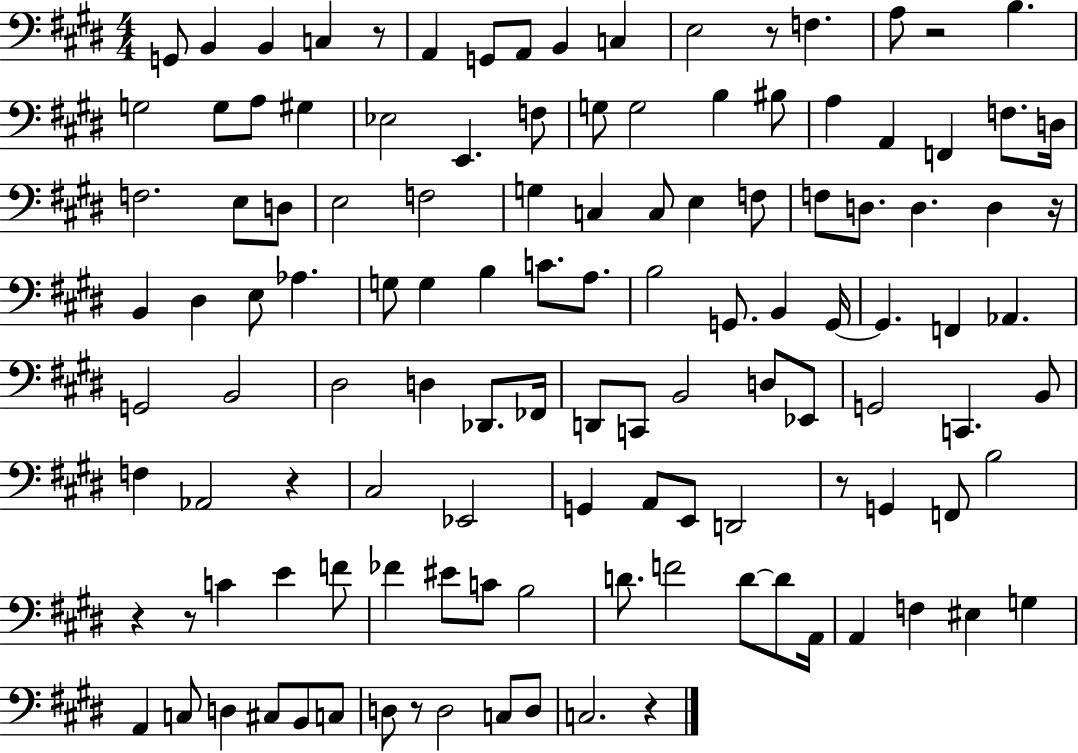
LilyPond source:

{
  \clef bass
  \numericTimeSignature
  \time 4/4
  \key e \major
  g,8 b,4 b,4 c4 r8 | a,4 g,8 a,8 b,4 c4 | e2 r8 f4. | a8 r2 b4. | \break g2 g8 a8 gis4 | ees2 e,4. f8 | g8 g2 b4 bis8 | a4 a,4 f,4 f8. d16 | \break f2. e8 d8 | e2 f2 | g4 c4 c8 e4 f8 | f8 d8. d4. d4 r16 | \break b,4 dis4 e8 aes4. | g8 g4 b4 c'8. a8. | b2 g,8. b,4 g,16~ | g,4. f,4 aes,4. | \break g,2 b,2 | dis2 d4 des,8. fes,16 | d,8 c,8 b,2 d8 ees,8 | g,2 c,4. b,8 | \break f4 aes,2 r4 | cis2 ees,2 | g,4 a,8 e,8 d,2 | r8 g,4 f,8 b2 | \break r4 r8 c'4 e'4 f'8 | fes'4 eis'8 c'8 b2 | d'8. f'2 d'8~ d'8 a,16 | a,4 f4 eis4 g4 | \break a,4 c8 d4 cis8 b,8 c8 | d8 r8 d2 c8 d8 | c2. r4 | \bar "|."
}